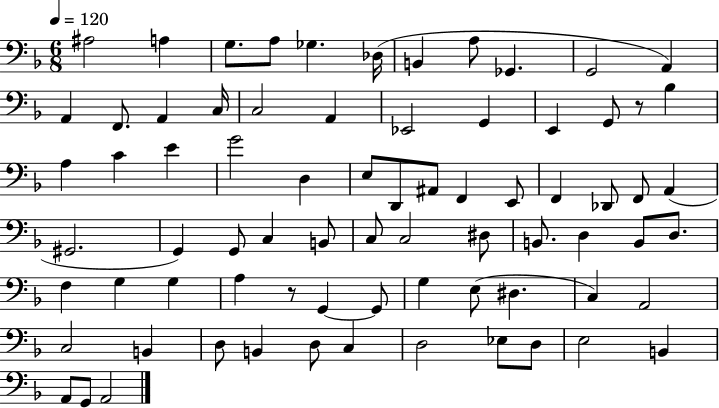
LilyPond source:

{
  \clef bass
  \numericTimeSignature
  \time 6/8
  \key f \major
  \tempo 4 = 120
  ais2 a4 | g8. a8 ges4. des16( | b,4 a8 ges,4. | g,2 a,4) | \break a,4 f,8. a,4 c16 | c2 a,4 | ees,2 g,4 | e,4 g,8 r8 bes4 | \break a4 c'4 e'4 | g'2 d4 | e8 d,8 ais,8 f,4 e,8 | f,4 des,8 f,8 a,4( | \break gis,2. | g,4) g,8 c4 b,8 | c8 c2 dis8 | b,8. d4 b,8 d8. | \break f4 g4 g4 | a4 r8 g,4~ g,8 | g4 e8( dis4. | c4) a,2 | \break c2 b,4 | d8 b,4 d8 c4 | d2 ees8 d8 | e2 b,4 | \break a,8 g,8 a,2 | \bar "|."
}